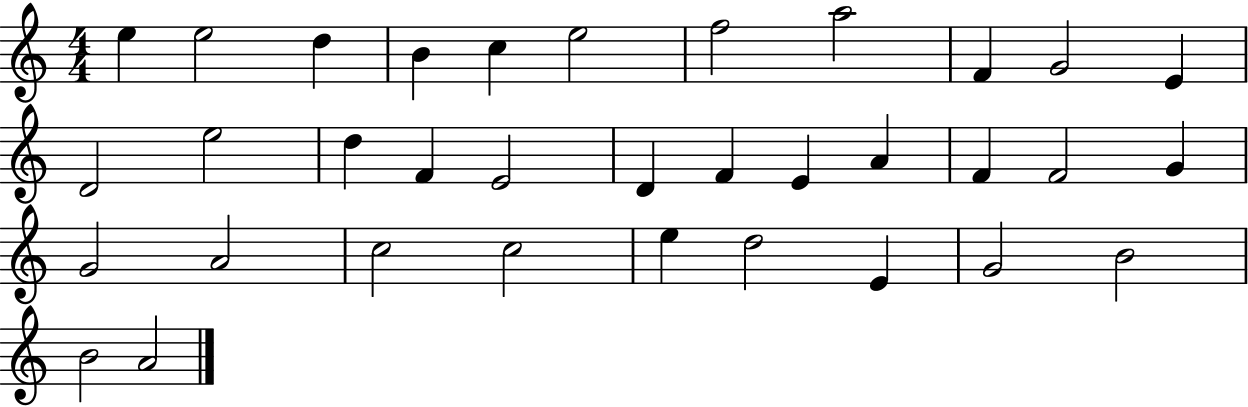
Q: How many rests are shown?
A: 0